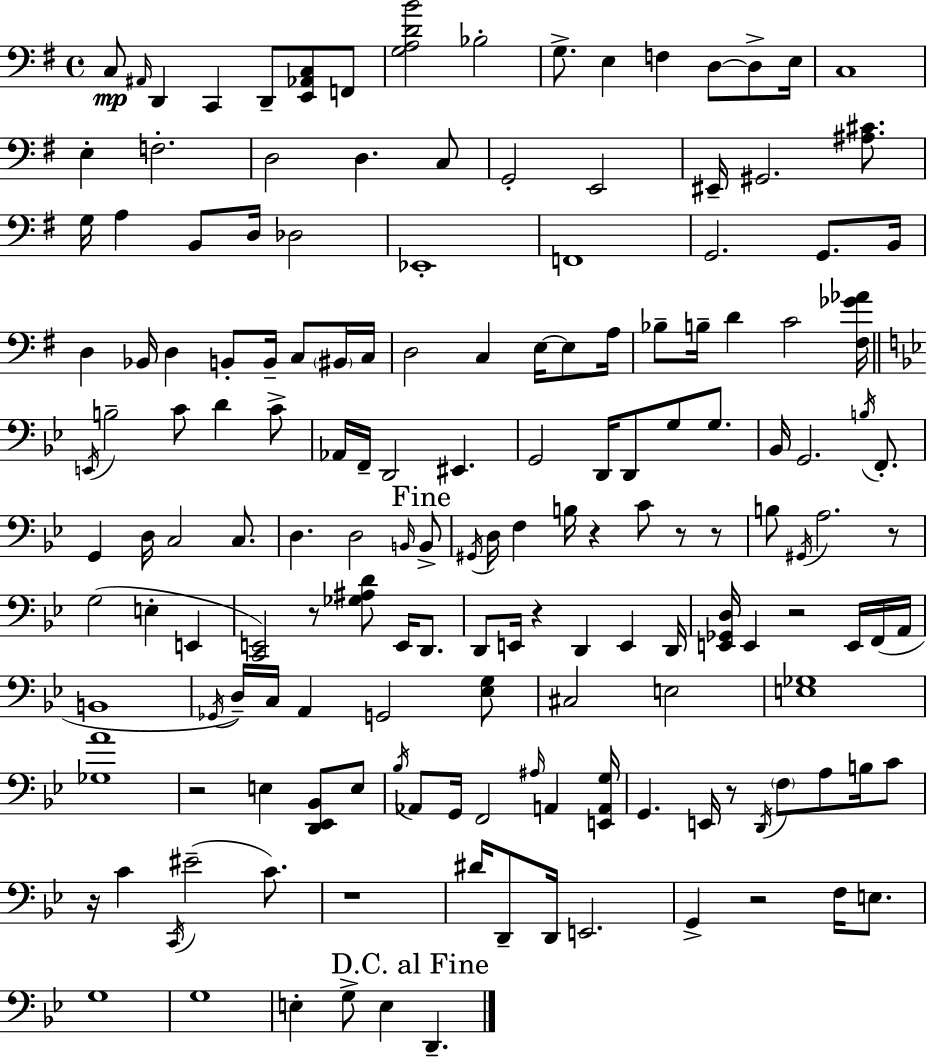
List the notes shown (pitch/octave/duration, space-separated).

C3/e {A#2/s} D2/q C2/q D2/e [E2,Ab2,C3]/e F2/e [G3,A3,D4,B4]/h Bb3/h G3/e. E3/q F3/q D3/e D3/e E3/s C3/w E3/q F3/h. D3/h D3/q. C3/e G2/h E2/h E#2/s G#2/h. [A#3,C#4]/e. G3/s A3/q B2/e D3/s Db3/h Eb2/w F2/w G2/h. G2/e. B2/s D3/q Bb2/s D3/q B2/e B2/s C3/e B#2/s C3/s D3/h C3/q E3/s E3/e A3/s Bb3/e B3/s D4/q C4/h [F#3,Gb4,Ab4]/s {E2/s} B3/h C4/e D4/q C4/e Ab2/s F2/s D2/h E#2/q. G2/h D2/s D2/e G3/e G3/e. Bb2/s G2/h. {B3/s} F2/e. G2/q D3/s C3/h C3/e. D3/q. D3/h {B2/s} B2/e {G#2/s} D3/s F3/q B3/s R/q C4/e R/e R/e B3/e {G#2/s} A3/h. R/e G3/h E3/q E2/q [C2,E2]/h R/e [Gb3,A#3,D4]/e E2/s D2/e. D2/e E2/s R/q D2/q E2/q D2/s [E2,Gb2,D3]/s E2/q R/h E2/s F2/s A2/s B2/w {Gb2/s} D3/s C3/s A2/q G2/h [Eb3,G3]/e C#3/h E3/h [E3,Gb3]/w [Gb3,A4]/w R/h E3/q [D2,Eb2,Bb2]/e E3/e {Bb3/s} Ab2/e G2/s F2/h {A#3/s} A2/q [E2,A2,G3]/s G2/q. E2/s R/e {D2/s} F3/e A3/e B3/s C4/e R/s C4/q {C2/s} E#4/h C4/e. R/w D#4/s D2/e D2/s E2/h. G2/q R/h F3/s E3/e. G3/w G3/w E3/q G3/e E3/q D2/q.